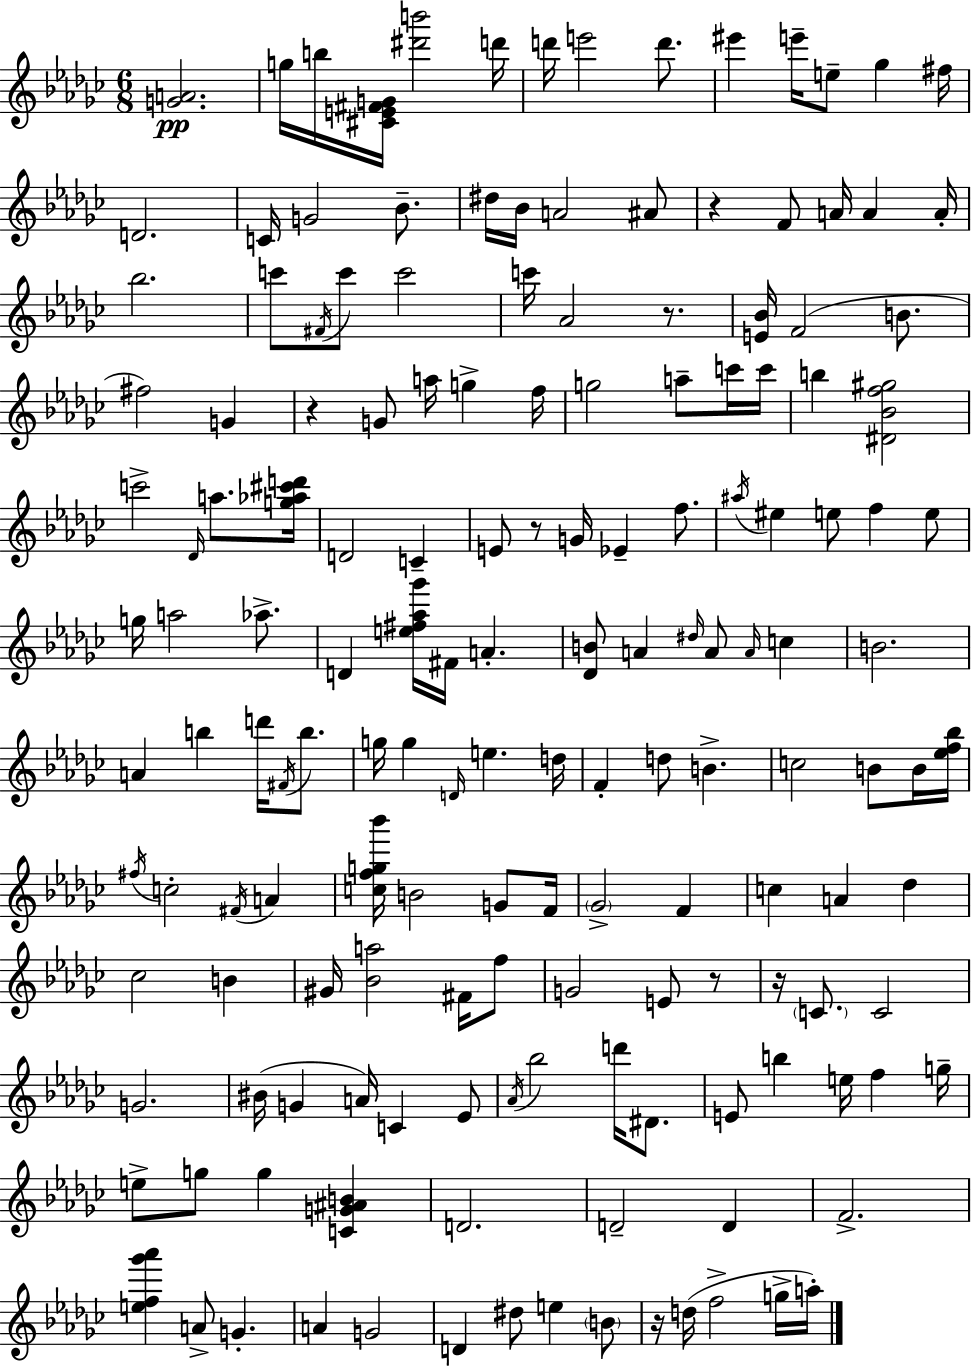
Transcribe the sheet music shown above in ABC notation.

X:1
T:
M:6/8
L:1/8
K:Ebm
!pp![=G=A]6 | =g/2 =b/2 [^C=E^F=G]/2 [^d'=b']4 =d'/2 | =d'/2 =e'4 =d'3/2 | ^e'2 !tenuto!=e'/2 !tenuto!=e g2 ^f/2 |
=D6 | =C/2 =G4 !tenuto!B3/2 | ^d/2 B/2 =A4 ^A | z2 F =A/2 =A2 .=A/2 |
b6 | =c' {/^F/2} =c' =c'4 | =c'/2 A4 z3/2 | [=EB]/2 (F4 =B3/2 |
^f4) =G2 | z2 =G =a/2 !accent!=g2 f/2 | =g4 !tenuto!=a =c'/2 =c'/2 | =b2 [^D_Bf^g]4 |
!accent!=c'4 {D/2} =a3/2 [=g_a^c'=d']/2 | =D4 !tenuto!=C2 | =E z =G/2 !tenuto!_E2 f3/2 | {/^a/2} ^e2 =e f2 =e |
=g/2 =a4 !accent!_a3/2 | =D2 [=e^fag']/2 ^F/2 .=A3 | [D=B] =A2 {^d/2} =A {=A/2} =c2 | =B6 |
=A2 =b2 =d'/2 {/^F/2} =b3/2 | =g/2 =g2 {=D/2} =e3 =d/2 | .F2 =d !accent!=B3 | =c4 =B =B/2 [ef_b]/2 |
{/^f/2} .=c4 {/^F/2} =A2 | [=cf=gb']/2 =B4 =G F/2 | !accent!G4 F2 | =c2 =A2 d2 |
c4 =B2 | ^G/2 [B=a]4 ^F/2 =f | =G4 =E z | z/2 =C3/2 =C4 |
=G6 | (^B/2 =G2 =A/2) =C2 E | {/A/2} b4 =d'/2 ^D3/2 | =E =b2 =e/2 f2 !tenuto!=g/2 |
!accent!=e =g =g2 [=C=G^A=B]2 | =D6 | !tenuto!=D4 =D2 | !accent!F6 |
[=efg'a']2 !accent!=A .=G3 | =A2 =G4 | =D2 ^d =e2 =B | z/2 (=d/2 !accent!f4 !accent!=g/2 .=a/2) |]